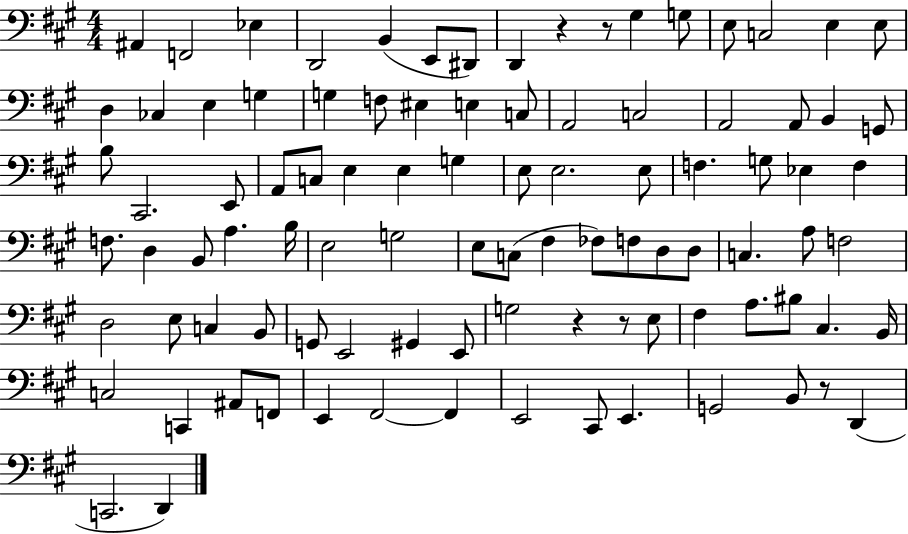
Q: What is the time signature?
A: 4/4